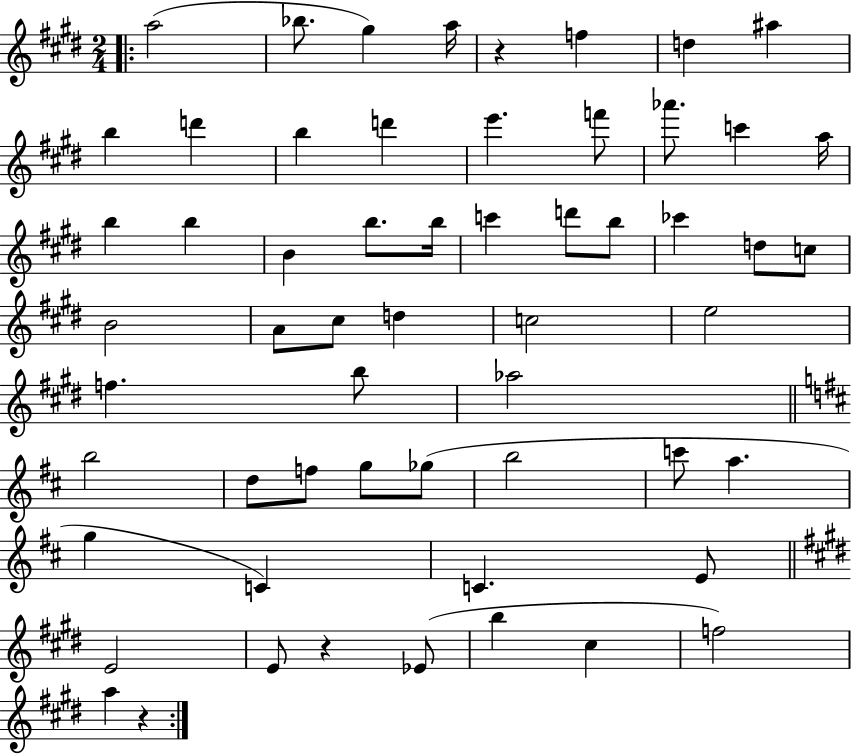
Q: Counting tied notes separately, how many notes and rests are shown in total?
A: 58